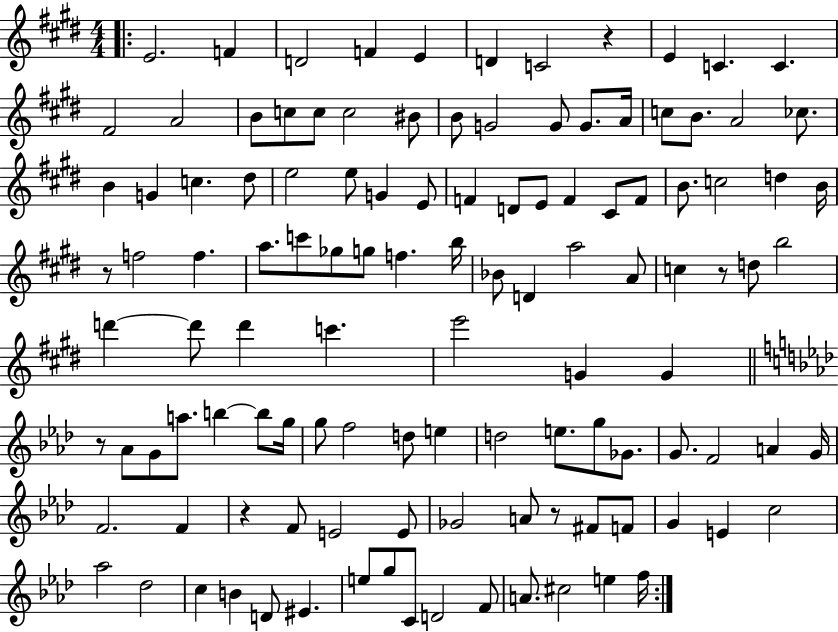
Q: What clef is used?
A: treble